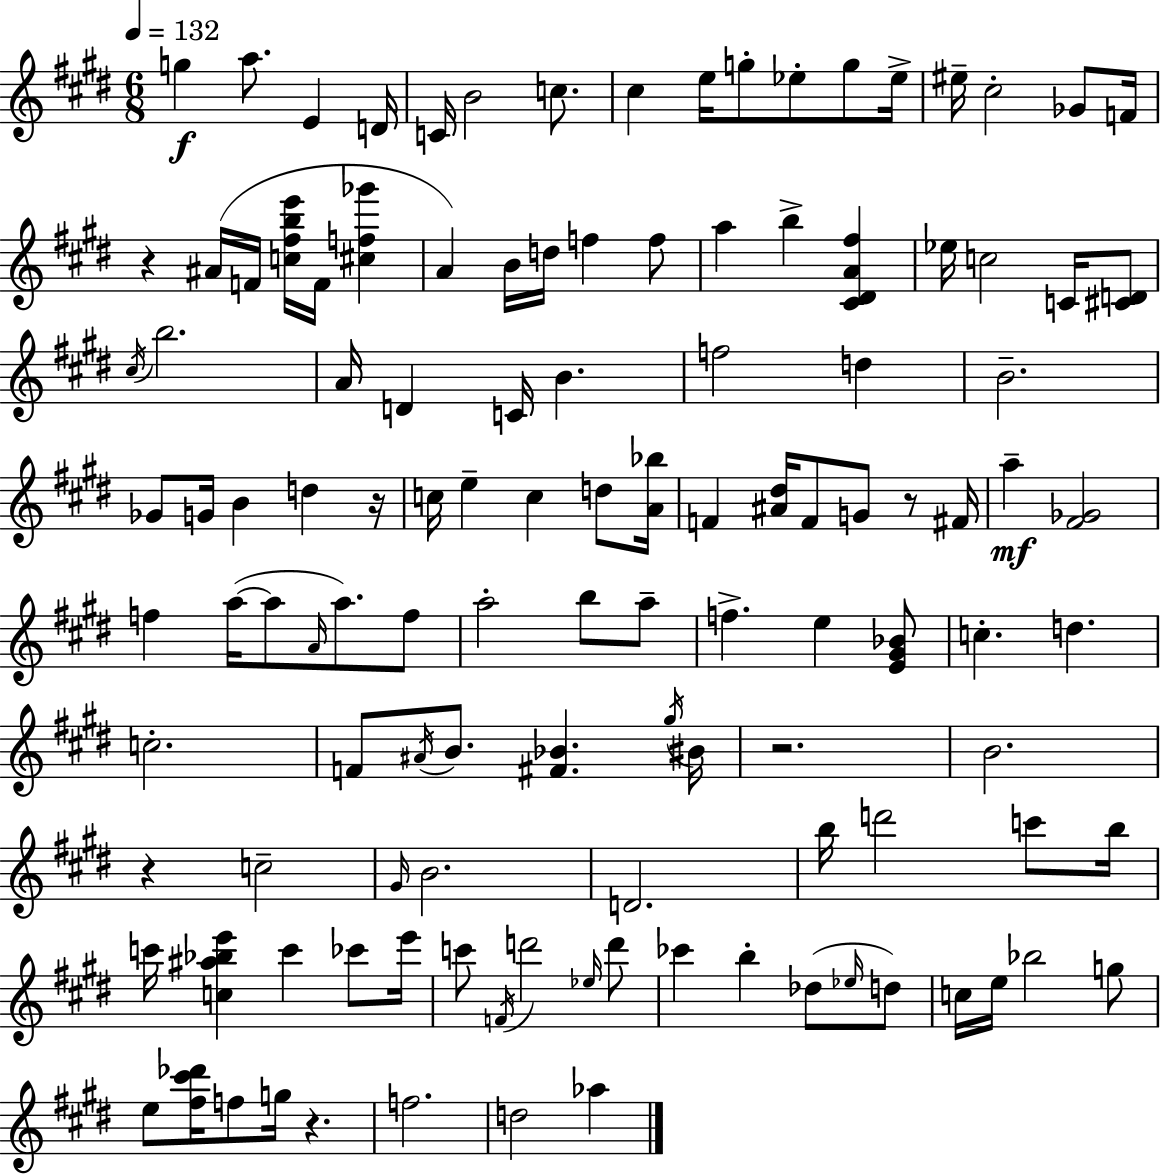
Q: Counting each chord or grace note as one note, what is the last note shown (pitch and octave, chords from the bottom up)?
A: Ab5